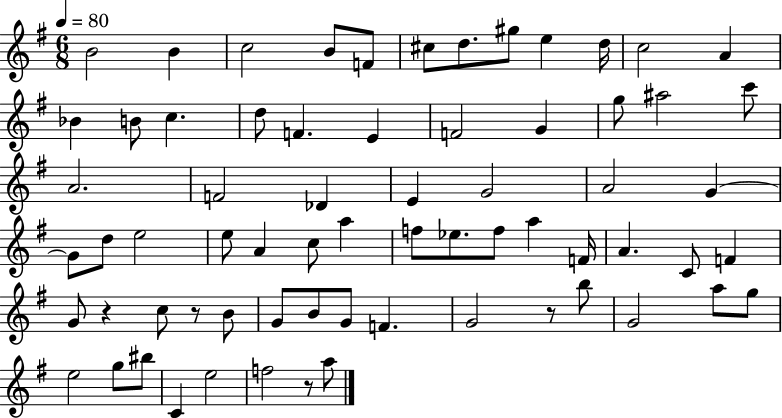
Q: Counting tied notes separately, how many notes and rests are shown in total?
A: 68